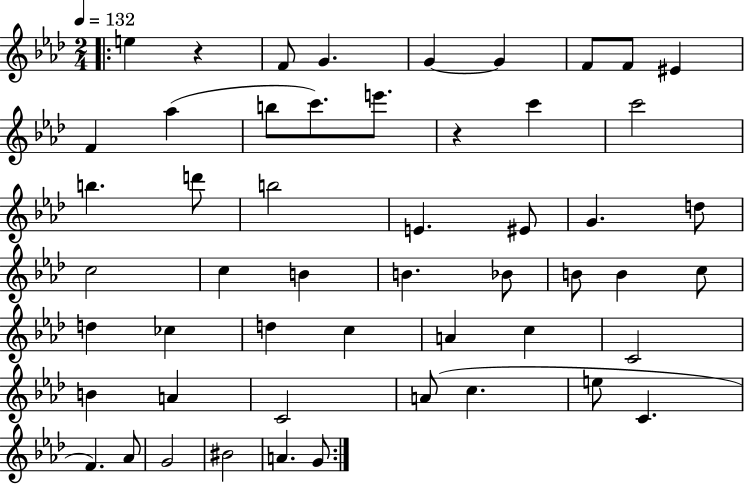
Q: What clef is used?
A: treble